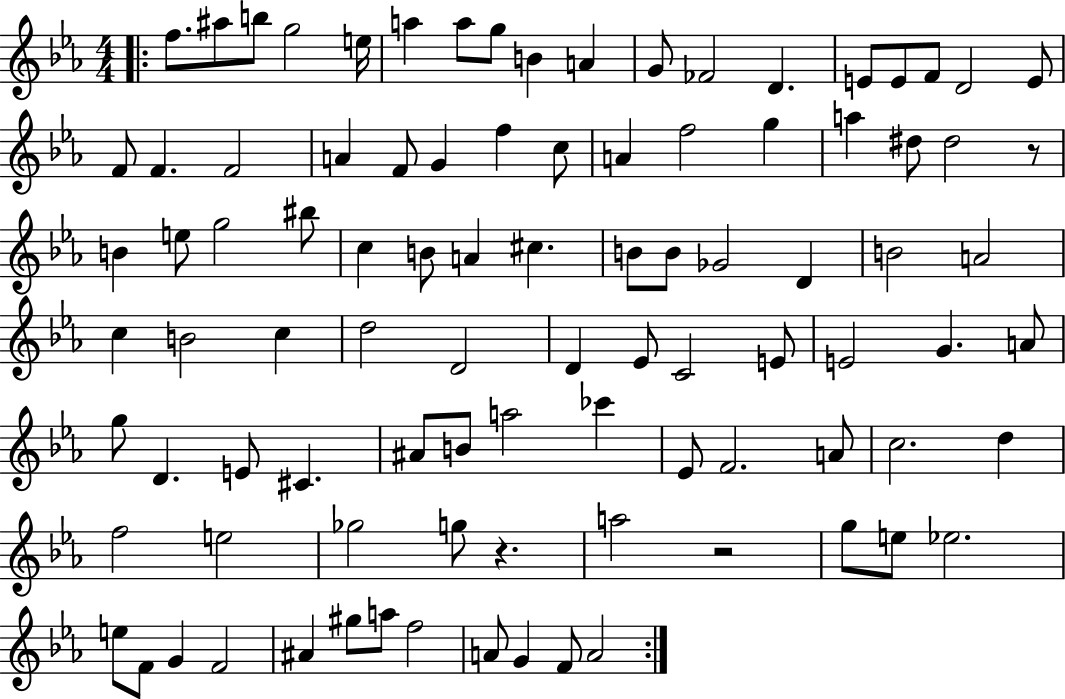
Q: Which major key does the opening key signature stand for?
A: Eb major